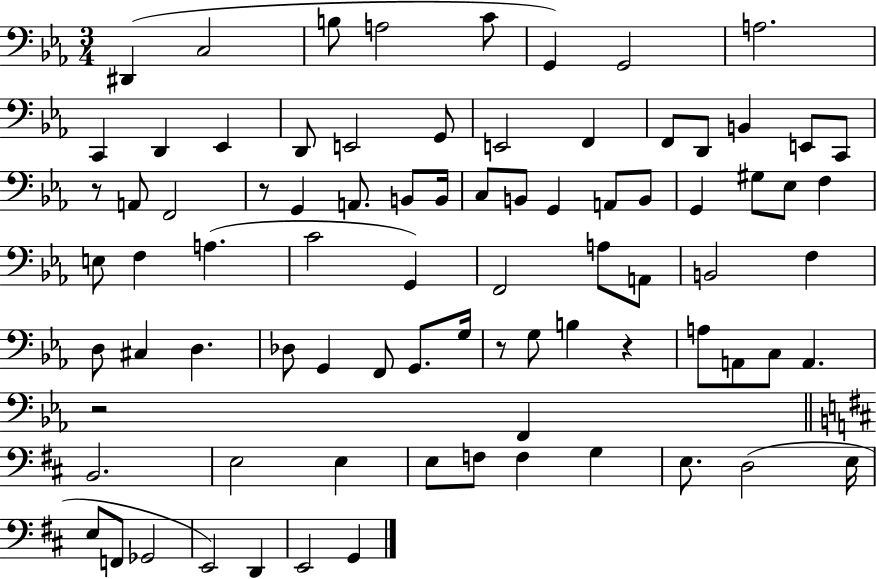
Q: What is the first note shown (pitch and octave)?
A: D#2